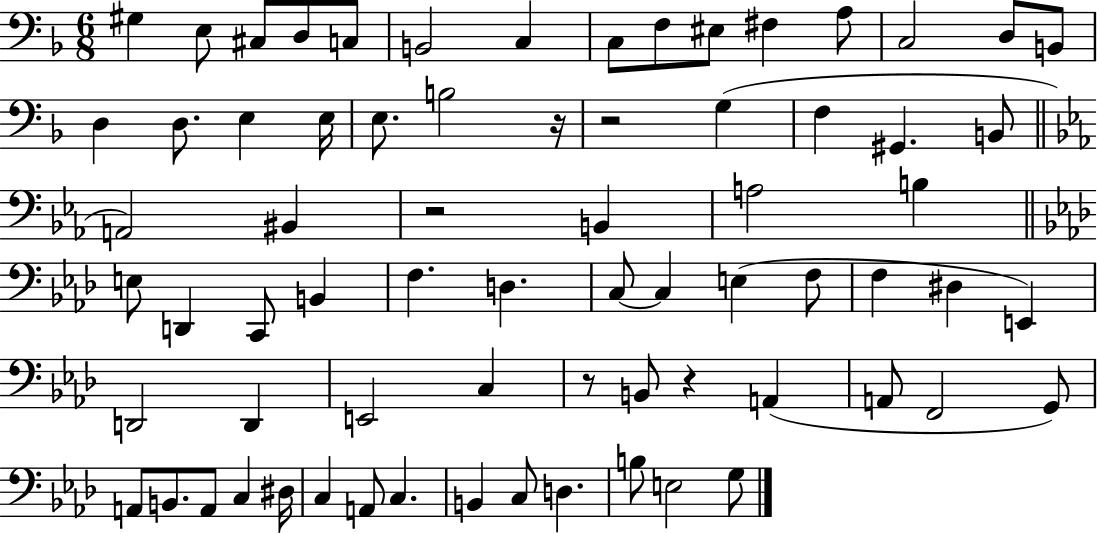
X:1
T:
M:6/8
L:1/8
K:F clef=bass
^G,2 E, ^C, D, =C, | =B,,4 C,2 | C, F, ^E, ^F,2 A, | C,4 D, =B,, |
D,2 D,3/2 E,2 E,/2 | E,3/2 =B,4 z/2 | z4 (G,2 | F,2 ^G,,3 =B,, ||
K:Cm clef=bass
=A,,4) ^B,,2 | z4 =B,,2 | =A,4 =B,2 ||
K:Ab clef=bass
=E, =D,,2 C,, =B,,2 | F,3 =D,3 | C,- C,2 (=E,2 F, | F,2 ^D,2 =E,,2) |
=D,,4 =D,,2 | =E,,4 C,2 | z =B,, z2 (=A,,2 | =A,, F,,4 G,,) |
=A,, =B,,3/2 =A,, C,2 ^D,/2 | C,2 =A,, C,3 | =B,,2 C, =D,3 | =B, =E,4 G, |]